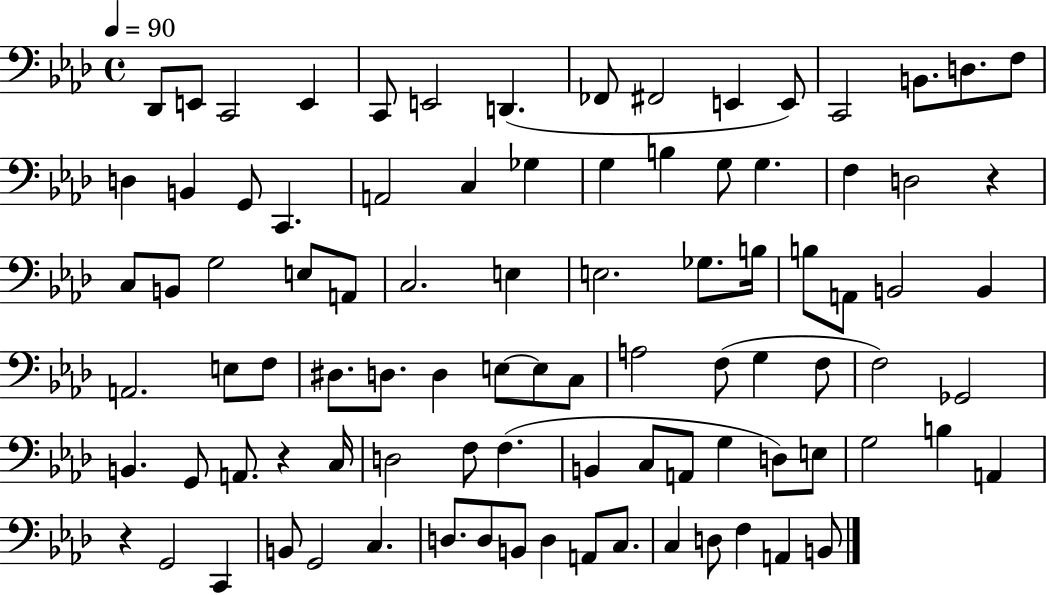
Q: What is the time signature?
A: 4/4